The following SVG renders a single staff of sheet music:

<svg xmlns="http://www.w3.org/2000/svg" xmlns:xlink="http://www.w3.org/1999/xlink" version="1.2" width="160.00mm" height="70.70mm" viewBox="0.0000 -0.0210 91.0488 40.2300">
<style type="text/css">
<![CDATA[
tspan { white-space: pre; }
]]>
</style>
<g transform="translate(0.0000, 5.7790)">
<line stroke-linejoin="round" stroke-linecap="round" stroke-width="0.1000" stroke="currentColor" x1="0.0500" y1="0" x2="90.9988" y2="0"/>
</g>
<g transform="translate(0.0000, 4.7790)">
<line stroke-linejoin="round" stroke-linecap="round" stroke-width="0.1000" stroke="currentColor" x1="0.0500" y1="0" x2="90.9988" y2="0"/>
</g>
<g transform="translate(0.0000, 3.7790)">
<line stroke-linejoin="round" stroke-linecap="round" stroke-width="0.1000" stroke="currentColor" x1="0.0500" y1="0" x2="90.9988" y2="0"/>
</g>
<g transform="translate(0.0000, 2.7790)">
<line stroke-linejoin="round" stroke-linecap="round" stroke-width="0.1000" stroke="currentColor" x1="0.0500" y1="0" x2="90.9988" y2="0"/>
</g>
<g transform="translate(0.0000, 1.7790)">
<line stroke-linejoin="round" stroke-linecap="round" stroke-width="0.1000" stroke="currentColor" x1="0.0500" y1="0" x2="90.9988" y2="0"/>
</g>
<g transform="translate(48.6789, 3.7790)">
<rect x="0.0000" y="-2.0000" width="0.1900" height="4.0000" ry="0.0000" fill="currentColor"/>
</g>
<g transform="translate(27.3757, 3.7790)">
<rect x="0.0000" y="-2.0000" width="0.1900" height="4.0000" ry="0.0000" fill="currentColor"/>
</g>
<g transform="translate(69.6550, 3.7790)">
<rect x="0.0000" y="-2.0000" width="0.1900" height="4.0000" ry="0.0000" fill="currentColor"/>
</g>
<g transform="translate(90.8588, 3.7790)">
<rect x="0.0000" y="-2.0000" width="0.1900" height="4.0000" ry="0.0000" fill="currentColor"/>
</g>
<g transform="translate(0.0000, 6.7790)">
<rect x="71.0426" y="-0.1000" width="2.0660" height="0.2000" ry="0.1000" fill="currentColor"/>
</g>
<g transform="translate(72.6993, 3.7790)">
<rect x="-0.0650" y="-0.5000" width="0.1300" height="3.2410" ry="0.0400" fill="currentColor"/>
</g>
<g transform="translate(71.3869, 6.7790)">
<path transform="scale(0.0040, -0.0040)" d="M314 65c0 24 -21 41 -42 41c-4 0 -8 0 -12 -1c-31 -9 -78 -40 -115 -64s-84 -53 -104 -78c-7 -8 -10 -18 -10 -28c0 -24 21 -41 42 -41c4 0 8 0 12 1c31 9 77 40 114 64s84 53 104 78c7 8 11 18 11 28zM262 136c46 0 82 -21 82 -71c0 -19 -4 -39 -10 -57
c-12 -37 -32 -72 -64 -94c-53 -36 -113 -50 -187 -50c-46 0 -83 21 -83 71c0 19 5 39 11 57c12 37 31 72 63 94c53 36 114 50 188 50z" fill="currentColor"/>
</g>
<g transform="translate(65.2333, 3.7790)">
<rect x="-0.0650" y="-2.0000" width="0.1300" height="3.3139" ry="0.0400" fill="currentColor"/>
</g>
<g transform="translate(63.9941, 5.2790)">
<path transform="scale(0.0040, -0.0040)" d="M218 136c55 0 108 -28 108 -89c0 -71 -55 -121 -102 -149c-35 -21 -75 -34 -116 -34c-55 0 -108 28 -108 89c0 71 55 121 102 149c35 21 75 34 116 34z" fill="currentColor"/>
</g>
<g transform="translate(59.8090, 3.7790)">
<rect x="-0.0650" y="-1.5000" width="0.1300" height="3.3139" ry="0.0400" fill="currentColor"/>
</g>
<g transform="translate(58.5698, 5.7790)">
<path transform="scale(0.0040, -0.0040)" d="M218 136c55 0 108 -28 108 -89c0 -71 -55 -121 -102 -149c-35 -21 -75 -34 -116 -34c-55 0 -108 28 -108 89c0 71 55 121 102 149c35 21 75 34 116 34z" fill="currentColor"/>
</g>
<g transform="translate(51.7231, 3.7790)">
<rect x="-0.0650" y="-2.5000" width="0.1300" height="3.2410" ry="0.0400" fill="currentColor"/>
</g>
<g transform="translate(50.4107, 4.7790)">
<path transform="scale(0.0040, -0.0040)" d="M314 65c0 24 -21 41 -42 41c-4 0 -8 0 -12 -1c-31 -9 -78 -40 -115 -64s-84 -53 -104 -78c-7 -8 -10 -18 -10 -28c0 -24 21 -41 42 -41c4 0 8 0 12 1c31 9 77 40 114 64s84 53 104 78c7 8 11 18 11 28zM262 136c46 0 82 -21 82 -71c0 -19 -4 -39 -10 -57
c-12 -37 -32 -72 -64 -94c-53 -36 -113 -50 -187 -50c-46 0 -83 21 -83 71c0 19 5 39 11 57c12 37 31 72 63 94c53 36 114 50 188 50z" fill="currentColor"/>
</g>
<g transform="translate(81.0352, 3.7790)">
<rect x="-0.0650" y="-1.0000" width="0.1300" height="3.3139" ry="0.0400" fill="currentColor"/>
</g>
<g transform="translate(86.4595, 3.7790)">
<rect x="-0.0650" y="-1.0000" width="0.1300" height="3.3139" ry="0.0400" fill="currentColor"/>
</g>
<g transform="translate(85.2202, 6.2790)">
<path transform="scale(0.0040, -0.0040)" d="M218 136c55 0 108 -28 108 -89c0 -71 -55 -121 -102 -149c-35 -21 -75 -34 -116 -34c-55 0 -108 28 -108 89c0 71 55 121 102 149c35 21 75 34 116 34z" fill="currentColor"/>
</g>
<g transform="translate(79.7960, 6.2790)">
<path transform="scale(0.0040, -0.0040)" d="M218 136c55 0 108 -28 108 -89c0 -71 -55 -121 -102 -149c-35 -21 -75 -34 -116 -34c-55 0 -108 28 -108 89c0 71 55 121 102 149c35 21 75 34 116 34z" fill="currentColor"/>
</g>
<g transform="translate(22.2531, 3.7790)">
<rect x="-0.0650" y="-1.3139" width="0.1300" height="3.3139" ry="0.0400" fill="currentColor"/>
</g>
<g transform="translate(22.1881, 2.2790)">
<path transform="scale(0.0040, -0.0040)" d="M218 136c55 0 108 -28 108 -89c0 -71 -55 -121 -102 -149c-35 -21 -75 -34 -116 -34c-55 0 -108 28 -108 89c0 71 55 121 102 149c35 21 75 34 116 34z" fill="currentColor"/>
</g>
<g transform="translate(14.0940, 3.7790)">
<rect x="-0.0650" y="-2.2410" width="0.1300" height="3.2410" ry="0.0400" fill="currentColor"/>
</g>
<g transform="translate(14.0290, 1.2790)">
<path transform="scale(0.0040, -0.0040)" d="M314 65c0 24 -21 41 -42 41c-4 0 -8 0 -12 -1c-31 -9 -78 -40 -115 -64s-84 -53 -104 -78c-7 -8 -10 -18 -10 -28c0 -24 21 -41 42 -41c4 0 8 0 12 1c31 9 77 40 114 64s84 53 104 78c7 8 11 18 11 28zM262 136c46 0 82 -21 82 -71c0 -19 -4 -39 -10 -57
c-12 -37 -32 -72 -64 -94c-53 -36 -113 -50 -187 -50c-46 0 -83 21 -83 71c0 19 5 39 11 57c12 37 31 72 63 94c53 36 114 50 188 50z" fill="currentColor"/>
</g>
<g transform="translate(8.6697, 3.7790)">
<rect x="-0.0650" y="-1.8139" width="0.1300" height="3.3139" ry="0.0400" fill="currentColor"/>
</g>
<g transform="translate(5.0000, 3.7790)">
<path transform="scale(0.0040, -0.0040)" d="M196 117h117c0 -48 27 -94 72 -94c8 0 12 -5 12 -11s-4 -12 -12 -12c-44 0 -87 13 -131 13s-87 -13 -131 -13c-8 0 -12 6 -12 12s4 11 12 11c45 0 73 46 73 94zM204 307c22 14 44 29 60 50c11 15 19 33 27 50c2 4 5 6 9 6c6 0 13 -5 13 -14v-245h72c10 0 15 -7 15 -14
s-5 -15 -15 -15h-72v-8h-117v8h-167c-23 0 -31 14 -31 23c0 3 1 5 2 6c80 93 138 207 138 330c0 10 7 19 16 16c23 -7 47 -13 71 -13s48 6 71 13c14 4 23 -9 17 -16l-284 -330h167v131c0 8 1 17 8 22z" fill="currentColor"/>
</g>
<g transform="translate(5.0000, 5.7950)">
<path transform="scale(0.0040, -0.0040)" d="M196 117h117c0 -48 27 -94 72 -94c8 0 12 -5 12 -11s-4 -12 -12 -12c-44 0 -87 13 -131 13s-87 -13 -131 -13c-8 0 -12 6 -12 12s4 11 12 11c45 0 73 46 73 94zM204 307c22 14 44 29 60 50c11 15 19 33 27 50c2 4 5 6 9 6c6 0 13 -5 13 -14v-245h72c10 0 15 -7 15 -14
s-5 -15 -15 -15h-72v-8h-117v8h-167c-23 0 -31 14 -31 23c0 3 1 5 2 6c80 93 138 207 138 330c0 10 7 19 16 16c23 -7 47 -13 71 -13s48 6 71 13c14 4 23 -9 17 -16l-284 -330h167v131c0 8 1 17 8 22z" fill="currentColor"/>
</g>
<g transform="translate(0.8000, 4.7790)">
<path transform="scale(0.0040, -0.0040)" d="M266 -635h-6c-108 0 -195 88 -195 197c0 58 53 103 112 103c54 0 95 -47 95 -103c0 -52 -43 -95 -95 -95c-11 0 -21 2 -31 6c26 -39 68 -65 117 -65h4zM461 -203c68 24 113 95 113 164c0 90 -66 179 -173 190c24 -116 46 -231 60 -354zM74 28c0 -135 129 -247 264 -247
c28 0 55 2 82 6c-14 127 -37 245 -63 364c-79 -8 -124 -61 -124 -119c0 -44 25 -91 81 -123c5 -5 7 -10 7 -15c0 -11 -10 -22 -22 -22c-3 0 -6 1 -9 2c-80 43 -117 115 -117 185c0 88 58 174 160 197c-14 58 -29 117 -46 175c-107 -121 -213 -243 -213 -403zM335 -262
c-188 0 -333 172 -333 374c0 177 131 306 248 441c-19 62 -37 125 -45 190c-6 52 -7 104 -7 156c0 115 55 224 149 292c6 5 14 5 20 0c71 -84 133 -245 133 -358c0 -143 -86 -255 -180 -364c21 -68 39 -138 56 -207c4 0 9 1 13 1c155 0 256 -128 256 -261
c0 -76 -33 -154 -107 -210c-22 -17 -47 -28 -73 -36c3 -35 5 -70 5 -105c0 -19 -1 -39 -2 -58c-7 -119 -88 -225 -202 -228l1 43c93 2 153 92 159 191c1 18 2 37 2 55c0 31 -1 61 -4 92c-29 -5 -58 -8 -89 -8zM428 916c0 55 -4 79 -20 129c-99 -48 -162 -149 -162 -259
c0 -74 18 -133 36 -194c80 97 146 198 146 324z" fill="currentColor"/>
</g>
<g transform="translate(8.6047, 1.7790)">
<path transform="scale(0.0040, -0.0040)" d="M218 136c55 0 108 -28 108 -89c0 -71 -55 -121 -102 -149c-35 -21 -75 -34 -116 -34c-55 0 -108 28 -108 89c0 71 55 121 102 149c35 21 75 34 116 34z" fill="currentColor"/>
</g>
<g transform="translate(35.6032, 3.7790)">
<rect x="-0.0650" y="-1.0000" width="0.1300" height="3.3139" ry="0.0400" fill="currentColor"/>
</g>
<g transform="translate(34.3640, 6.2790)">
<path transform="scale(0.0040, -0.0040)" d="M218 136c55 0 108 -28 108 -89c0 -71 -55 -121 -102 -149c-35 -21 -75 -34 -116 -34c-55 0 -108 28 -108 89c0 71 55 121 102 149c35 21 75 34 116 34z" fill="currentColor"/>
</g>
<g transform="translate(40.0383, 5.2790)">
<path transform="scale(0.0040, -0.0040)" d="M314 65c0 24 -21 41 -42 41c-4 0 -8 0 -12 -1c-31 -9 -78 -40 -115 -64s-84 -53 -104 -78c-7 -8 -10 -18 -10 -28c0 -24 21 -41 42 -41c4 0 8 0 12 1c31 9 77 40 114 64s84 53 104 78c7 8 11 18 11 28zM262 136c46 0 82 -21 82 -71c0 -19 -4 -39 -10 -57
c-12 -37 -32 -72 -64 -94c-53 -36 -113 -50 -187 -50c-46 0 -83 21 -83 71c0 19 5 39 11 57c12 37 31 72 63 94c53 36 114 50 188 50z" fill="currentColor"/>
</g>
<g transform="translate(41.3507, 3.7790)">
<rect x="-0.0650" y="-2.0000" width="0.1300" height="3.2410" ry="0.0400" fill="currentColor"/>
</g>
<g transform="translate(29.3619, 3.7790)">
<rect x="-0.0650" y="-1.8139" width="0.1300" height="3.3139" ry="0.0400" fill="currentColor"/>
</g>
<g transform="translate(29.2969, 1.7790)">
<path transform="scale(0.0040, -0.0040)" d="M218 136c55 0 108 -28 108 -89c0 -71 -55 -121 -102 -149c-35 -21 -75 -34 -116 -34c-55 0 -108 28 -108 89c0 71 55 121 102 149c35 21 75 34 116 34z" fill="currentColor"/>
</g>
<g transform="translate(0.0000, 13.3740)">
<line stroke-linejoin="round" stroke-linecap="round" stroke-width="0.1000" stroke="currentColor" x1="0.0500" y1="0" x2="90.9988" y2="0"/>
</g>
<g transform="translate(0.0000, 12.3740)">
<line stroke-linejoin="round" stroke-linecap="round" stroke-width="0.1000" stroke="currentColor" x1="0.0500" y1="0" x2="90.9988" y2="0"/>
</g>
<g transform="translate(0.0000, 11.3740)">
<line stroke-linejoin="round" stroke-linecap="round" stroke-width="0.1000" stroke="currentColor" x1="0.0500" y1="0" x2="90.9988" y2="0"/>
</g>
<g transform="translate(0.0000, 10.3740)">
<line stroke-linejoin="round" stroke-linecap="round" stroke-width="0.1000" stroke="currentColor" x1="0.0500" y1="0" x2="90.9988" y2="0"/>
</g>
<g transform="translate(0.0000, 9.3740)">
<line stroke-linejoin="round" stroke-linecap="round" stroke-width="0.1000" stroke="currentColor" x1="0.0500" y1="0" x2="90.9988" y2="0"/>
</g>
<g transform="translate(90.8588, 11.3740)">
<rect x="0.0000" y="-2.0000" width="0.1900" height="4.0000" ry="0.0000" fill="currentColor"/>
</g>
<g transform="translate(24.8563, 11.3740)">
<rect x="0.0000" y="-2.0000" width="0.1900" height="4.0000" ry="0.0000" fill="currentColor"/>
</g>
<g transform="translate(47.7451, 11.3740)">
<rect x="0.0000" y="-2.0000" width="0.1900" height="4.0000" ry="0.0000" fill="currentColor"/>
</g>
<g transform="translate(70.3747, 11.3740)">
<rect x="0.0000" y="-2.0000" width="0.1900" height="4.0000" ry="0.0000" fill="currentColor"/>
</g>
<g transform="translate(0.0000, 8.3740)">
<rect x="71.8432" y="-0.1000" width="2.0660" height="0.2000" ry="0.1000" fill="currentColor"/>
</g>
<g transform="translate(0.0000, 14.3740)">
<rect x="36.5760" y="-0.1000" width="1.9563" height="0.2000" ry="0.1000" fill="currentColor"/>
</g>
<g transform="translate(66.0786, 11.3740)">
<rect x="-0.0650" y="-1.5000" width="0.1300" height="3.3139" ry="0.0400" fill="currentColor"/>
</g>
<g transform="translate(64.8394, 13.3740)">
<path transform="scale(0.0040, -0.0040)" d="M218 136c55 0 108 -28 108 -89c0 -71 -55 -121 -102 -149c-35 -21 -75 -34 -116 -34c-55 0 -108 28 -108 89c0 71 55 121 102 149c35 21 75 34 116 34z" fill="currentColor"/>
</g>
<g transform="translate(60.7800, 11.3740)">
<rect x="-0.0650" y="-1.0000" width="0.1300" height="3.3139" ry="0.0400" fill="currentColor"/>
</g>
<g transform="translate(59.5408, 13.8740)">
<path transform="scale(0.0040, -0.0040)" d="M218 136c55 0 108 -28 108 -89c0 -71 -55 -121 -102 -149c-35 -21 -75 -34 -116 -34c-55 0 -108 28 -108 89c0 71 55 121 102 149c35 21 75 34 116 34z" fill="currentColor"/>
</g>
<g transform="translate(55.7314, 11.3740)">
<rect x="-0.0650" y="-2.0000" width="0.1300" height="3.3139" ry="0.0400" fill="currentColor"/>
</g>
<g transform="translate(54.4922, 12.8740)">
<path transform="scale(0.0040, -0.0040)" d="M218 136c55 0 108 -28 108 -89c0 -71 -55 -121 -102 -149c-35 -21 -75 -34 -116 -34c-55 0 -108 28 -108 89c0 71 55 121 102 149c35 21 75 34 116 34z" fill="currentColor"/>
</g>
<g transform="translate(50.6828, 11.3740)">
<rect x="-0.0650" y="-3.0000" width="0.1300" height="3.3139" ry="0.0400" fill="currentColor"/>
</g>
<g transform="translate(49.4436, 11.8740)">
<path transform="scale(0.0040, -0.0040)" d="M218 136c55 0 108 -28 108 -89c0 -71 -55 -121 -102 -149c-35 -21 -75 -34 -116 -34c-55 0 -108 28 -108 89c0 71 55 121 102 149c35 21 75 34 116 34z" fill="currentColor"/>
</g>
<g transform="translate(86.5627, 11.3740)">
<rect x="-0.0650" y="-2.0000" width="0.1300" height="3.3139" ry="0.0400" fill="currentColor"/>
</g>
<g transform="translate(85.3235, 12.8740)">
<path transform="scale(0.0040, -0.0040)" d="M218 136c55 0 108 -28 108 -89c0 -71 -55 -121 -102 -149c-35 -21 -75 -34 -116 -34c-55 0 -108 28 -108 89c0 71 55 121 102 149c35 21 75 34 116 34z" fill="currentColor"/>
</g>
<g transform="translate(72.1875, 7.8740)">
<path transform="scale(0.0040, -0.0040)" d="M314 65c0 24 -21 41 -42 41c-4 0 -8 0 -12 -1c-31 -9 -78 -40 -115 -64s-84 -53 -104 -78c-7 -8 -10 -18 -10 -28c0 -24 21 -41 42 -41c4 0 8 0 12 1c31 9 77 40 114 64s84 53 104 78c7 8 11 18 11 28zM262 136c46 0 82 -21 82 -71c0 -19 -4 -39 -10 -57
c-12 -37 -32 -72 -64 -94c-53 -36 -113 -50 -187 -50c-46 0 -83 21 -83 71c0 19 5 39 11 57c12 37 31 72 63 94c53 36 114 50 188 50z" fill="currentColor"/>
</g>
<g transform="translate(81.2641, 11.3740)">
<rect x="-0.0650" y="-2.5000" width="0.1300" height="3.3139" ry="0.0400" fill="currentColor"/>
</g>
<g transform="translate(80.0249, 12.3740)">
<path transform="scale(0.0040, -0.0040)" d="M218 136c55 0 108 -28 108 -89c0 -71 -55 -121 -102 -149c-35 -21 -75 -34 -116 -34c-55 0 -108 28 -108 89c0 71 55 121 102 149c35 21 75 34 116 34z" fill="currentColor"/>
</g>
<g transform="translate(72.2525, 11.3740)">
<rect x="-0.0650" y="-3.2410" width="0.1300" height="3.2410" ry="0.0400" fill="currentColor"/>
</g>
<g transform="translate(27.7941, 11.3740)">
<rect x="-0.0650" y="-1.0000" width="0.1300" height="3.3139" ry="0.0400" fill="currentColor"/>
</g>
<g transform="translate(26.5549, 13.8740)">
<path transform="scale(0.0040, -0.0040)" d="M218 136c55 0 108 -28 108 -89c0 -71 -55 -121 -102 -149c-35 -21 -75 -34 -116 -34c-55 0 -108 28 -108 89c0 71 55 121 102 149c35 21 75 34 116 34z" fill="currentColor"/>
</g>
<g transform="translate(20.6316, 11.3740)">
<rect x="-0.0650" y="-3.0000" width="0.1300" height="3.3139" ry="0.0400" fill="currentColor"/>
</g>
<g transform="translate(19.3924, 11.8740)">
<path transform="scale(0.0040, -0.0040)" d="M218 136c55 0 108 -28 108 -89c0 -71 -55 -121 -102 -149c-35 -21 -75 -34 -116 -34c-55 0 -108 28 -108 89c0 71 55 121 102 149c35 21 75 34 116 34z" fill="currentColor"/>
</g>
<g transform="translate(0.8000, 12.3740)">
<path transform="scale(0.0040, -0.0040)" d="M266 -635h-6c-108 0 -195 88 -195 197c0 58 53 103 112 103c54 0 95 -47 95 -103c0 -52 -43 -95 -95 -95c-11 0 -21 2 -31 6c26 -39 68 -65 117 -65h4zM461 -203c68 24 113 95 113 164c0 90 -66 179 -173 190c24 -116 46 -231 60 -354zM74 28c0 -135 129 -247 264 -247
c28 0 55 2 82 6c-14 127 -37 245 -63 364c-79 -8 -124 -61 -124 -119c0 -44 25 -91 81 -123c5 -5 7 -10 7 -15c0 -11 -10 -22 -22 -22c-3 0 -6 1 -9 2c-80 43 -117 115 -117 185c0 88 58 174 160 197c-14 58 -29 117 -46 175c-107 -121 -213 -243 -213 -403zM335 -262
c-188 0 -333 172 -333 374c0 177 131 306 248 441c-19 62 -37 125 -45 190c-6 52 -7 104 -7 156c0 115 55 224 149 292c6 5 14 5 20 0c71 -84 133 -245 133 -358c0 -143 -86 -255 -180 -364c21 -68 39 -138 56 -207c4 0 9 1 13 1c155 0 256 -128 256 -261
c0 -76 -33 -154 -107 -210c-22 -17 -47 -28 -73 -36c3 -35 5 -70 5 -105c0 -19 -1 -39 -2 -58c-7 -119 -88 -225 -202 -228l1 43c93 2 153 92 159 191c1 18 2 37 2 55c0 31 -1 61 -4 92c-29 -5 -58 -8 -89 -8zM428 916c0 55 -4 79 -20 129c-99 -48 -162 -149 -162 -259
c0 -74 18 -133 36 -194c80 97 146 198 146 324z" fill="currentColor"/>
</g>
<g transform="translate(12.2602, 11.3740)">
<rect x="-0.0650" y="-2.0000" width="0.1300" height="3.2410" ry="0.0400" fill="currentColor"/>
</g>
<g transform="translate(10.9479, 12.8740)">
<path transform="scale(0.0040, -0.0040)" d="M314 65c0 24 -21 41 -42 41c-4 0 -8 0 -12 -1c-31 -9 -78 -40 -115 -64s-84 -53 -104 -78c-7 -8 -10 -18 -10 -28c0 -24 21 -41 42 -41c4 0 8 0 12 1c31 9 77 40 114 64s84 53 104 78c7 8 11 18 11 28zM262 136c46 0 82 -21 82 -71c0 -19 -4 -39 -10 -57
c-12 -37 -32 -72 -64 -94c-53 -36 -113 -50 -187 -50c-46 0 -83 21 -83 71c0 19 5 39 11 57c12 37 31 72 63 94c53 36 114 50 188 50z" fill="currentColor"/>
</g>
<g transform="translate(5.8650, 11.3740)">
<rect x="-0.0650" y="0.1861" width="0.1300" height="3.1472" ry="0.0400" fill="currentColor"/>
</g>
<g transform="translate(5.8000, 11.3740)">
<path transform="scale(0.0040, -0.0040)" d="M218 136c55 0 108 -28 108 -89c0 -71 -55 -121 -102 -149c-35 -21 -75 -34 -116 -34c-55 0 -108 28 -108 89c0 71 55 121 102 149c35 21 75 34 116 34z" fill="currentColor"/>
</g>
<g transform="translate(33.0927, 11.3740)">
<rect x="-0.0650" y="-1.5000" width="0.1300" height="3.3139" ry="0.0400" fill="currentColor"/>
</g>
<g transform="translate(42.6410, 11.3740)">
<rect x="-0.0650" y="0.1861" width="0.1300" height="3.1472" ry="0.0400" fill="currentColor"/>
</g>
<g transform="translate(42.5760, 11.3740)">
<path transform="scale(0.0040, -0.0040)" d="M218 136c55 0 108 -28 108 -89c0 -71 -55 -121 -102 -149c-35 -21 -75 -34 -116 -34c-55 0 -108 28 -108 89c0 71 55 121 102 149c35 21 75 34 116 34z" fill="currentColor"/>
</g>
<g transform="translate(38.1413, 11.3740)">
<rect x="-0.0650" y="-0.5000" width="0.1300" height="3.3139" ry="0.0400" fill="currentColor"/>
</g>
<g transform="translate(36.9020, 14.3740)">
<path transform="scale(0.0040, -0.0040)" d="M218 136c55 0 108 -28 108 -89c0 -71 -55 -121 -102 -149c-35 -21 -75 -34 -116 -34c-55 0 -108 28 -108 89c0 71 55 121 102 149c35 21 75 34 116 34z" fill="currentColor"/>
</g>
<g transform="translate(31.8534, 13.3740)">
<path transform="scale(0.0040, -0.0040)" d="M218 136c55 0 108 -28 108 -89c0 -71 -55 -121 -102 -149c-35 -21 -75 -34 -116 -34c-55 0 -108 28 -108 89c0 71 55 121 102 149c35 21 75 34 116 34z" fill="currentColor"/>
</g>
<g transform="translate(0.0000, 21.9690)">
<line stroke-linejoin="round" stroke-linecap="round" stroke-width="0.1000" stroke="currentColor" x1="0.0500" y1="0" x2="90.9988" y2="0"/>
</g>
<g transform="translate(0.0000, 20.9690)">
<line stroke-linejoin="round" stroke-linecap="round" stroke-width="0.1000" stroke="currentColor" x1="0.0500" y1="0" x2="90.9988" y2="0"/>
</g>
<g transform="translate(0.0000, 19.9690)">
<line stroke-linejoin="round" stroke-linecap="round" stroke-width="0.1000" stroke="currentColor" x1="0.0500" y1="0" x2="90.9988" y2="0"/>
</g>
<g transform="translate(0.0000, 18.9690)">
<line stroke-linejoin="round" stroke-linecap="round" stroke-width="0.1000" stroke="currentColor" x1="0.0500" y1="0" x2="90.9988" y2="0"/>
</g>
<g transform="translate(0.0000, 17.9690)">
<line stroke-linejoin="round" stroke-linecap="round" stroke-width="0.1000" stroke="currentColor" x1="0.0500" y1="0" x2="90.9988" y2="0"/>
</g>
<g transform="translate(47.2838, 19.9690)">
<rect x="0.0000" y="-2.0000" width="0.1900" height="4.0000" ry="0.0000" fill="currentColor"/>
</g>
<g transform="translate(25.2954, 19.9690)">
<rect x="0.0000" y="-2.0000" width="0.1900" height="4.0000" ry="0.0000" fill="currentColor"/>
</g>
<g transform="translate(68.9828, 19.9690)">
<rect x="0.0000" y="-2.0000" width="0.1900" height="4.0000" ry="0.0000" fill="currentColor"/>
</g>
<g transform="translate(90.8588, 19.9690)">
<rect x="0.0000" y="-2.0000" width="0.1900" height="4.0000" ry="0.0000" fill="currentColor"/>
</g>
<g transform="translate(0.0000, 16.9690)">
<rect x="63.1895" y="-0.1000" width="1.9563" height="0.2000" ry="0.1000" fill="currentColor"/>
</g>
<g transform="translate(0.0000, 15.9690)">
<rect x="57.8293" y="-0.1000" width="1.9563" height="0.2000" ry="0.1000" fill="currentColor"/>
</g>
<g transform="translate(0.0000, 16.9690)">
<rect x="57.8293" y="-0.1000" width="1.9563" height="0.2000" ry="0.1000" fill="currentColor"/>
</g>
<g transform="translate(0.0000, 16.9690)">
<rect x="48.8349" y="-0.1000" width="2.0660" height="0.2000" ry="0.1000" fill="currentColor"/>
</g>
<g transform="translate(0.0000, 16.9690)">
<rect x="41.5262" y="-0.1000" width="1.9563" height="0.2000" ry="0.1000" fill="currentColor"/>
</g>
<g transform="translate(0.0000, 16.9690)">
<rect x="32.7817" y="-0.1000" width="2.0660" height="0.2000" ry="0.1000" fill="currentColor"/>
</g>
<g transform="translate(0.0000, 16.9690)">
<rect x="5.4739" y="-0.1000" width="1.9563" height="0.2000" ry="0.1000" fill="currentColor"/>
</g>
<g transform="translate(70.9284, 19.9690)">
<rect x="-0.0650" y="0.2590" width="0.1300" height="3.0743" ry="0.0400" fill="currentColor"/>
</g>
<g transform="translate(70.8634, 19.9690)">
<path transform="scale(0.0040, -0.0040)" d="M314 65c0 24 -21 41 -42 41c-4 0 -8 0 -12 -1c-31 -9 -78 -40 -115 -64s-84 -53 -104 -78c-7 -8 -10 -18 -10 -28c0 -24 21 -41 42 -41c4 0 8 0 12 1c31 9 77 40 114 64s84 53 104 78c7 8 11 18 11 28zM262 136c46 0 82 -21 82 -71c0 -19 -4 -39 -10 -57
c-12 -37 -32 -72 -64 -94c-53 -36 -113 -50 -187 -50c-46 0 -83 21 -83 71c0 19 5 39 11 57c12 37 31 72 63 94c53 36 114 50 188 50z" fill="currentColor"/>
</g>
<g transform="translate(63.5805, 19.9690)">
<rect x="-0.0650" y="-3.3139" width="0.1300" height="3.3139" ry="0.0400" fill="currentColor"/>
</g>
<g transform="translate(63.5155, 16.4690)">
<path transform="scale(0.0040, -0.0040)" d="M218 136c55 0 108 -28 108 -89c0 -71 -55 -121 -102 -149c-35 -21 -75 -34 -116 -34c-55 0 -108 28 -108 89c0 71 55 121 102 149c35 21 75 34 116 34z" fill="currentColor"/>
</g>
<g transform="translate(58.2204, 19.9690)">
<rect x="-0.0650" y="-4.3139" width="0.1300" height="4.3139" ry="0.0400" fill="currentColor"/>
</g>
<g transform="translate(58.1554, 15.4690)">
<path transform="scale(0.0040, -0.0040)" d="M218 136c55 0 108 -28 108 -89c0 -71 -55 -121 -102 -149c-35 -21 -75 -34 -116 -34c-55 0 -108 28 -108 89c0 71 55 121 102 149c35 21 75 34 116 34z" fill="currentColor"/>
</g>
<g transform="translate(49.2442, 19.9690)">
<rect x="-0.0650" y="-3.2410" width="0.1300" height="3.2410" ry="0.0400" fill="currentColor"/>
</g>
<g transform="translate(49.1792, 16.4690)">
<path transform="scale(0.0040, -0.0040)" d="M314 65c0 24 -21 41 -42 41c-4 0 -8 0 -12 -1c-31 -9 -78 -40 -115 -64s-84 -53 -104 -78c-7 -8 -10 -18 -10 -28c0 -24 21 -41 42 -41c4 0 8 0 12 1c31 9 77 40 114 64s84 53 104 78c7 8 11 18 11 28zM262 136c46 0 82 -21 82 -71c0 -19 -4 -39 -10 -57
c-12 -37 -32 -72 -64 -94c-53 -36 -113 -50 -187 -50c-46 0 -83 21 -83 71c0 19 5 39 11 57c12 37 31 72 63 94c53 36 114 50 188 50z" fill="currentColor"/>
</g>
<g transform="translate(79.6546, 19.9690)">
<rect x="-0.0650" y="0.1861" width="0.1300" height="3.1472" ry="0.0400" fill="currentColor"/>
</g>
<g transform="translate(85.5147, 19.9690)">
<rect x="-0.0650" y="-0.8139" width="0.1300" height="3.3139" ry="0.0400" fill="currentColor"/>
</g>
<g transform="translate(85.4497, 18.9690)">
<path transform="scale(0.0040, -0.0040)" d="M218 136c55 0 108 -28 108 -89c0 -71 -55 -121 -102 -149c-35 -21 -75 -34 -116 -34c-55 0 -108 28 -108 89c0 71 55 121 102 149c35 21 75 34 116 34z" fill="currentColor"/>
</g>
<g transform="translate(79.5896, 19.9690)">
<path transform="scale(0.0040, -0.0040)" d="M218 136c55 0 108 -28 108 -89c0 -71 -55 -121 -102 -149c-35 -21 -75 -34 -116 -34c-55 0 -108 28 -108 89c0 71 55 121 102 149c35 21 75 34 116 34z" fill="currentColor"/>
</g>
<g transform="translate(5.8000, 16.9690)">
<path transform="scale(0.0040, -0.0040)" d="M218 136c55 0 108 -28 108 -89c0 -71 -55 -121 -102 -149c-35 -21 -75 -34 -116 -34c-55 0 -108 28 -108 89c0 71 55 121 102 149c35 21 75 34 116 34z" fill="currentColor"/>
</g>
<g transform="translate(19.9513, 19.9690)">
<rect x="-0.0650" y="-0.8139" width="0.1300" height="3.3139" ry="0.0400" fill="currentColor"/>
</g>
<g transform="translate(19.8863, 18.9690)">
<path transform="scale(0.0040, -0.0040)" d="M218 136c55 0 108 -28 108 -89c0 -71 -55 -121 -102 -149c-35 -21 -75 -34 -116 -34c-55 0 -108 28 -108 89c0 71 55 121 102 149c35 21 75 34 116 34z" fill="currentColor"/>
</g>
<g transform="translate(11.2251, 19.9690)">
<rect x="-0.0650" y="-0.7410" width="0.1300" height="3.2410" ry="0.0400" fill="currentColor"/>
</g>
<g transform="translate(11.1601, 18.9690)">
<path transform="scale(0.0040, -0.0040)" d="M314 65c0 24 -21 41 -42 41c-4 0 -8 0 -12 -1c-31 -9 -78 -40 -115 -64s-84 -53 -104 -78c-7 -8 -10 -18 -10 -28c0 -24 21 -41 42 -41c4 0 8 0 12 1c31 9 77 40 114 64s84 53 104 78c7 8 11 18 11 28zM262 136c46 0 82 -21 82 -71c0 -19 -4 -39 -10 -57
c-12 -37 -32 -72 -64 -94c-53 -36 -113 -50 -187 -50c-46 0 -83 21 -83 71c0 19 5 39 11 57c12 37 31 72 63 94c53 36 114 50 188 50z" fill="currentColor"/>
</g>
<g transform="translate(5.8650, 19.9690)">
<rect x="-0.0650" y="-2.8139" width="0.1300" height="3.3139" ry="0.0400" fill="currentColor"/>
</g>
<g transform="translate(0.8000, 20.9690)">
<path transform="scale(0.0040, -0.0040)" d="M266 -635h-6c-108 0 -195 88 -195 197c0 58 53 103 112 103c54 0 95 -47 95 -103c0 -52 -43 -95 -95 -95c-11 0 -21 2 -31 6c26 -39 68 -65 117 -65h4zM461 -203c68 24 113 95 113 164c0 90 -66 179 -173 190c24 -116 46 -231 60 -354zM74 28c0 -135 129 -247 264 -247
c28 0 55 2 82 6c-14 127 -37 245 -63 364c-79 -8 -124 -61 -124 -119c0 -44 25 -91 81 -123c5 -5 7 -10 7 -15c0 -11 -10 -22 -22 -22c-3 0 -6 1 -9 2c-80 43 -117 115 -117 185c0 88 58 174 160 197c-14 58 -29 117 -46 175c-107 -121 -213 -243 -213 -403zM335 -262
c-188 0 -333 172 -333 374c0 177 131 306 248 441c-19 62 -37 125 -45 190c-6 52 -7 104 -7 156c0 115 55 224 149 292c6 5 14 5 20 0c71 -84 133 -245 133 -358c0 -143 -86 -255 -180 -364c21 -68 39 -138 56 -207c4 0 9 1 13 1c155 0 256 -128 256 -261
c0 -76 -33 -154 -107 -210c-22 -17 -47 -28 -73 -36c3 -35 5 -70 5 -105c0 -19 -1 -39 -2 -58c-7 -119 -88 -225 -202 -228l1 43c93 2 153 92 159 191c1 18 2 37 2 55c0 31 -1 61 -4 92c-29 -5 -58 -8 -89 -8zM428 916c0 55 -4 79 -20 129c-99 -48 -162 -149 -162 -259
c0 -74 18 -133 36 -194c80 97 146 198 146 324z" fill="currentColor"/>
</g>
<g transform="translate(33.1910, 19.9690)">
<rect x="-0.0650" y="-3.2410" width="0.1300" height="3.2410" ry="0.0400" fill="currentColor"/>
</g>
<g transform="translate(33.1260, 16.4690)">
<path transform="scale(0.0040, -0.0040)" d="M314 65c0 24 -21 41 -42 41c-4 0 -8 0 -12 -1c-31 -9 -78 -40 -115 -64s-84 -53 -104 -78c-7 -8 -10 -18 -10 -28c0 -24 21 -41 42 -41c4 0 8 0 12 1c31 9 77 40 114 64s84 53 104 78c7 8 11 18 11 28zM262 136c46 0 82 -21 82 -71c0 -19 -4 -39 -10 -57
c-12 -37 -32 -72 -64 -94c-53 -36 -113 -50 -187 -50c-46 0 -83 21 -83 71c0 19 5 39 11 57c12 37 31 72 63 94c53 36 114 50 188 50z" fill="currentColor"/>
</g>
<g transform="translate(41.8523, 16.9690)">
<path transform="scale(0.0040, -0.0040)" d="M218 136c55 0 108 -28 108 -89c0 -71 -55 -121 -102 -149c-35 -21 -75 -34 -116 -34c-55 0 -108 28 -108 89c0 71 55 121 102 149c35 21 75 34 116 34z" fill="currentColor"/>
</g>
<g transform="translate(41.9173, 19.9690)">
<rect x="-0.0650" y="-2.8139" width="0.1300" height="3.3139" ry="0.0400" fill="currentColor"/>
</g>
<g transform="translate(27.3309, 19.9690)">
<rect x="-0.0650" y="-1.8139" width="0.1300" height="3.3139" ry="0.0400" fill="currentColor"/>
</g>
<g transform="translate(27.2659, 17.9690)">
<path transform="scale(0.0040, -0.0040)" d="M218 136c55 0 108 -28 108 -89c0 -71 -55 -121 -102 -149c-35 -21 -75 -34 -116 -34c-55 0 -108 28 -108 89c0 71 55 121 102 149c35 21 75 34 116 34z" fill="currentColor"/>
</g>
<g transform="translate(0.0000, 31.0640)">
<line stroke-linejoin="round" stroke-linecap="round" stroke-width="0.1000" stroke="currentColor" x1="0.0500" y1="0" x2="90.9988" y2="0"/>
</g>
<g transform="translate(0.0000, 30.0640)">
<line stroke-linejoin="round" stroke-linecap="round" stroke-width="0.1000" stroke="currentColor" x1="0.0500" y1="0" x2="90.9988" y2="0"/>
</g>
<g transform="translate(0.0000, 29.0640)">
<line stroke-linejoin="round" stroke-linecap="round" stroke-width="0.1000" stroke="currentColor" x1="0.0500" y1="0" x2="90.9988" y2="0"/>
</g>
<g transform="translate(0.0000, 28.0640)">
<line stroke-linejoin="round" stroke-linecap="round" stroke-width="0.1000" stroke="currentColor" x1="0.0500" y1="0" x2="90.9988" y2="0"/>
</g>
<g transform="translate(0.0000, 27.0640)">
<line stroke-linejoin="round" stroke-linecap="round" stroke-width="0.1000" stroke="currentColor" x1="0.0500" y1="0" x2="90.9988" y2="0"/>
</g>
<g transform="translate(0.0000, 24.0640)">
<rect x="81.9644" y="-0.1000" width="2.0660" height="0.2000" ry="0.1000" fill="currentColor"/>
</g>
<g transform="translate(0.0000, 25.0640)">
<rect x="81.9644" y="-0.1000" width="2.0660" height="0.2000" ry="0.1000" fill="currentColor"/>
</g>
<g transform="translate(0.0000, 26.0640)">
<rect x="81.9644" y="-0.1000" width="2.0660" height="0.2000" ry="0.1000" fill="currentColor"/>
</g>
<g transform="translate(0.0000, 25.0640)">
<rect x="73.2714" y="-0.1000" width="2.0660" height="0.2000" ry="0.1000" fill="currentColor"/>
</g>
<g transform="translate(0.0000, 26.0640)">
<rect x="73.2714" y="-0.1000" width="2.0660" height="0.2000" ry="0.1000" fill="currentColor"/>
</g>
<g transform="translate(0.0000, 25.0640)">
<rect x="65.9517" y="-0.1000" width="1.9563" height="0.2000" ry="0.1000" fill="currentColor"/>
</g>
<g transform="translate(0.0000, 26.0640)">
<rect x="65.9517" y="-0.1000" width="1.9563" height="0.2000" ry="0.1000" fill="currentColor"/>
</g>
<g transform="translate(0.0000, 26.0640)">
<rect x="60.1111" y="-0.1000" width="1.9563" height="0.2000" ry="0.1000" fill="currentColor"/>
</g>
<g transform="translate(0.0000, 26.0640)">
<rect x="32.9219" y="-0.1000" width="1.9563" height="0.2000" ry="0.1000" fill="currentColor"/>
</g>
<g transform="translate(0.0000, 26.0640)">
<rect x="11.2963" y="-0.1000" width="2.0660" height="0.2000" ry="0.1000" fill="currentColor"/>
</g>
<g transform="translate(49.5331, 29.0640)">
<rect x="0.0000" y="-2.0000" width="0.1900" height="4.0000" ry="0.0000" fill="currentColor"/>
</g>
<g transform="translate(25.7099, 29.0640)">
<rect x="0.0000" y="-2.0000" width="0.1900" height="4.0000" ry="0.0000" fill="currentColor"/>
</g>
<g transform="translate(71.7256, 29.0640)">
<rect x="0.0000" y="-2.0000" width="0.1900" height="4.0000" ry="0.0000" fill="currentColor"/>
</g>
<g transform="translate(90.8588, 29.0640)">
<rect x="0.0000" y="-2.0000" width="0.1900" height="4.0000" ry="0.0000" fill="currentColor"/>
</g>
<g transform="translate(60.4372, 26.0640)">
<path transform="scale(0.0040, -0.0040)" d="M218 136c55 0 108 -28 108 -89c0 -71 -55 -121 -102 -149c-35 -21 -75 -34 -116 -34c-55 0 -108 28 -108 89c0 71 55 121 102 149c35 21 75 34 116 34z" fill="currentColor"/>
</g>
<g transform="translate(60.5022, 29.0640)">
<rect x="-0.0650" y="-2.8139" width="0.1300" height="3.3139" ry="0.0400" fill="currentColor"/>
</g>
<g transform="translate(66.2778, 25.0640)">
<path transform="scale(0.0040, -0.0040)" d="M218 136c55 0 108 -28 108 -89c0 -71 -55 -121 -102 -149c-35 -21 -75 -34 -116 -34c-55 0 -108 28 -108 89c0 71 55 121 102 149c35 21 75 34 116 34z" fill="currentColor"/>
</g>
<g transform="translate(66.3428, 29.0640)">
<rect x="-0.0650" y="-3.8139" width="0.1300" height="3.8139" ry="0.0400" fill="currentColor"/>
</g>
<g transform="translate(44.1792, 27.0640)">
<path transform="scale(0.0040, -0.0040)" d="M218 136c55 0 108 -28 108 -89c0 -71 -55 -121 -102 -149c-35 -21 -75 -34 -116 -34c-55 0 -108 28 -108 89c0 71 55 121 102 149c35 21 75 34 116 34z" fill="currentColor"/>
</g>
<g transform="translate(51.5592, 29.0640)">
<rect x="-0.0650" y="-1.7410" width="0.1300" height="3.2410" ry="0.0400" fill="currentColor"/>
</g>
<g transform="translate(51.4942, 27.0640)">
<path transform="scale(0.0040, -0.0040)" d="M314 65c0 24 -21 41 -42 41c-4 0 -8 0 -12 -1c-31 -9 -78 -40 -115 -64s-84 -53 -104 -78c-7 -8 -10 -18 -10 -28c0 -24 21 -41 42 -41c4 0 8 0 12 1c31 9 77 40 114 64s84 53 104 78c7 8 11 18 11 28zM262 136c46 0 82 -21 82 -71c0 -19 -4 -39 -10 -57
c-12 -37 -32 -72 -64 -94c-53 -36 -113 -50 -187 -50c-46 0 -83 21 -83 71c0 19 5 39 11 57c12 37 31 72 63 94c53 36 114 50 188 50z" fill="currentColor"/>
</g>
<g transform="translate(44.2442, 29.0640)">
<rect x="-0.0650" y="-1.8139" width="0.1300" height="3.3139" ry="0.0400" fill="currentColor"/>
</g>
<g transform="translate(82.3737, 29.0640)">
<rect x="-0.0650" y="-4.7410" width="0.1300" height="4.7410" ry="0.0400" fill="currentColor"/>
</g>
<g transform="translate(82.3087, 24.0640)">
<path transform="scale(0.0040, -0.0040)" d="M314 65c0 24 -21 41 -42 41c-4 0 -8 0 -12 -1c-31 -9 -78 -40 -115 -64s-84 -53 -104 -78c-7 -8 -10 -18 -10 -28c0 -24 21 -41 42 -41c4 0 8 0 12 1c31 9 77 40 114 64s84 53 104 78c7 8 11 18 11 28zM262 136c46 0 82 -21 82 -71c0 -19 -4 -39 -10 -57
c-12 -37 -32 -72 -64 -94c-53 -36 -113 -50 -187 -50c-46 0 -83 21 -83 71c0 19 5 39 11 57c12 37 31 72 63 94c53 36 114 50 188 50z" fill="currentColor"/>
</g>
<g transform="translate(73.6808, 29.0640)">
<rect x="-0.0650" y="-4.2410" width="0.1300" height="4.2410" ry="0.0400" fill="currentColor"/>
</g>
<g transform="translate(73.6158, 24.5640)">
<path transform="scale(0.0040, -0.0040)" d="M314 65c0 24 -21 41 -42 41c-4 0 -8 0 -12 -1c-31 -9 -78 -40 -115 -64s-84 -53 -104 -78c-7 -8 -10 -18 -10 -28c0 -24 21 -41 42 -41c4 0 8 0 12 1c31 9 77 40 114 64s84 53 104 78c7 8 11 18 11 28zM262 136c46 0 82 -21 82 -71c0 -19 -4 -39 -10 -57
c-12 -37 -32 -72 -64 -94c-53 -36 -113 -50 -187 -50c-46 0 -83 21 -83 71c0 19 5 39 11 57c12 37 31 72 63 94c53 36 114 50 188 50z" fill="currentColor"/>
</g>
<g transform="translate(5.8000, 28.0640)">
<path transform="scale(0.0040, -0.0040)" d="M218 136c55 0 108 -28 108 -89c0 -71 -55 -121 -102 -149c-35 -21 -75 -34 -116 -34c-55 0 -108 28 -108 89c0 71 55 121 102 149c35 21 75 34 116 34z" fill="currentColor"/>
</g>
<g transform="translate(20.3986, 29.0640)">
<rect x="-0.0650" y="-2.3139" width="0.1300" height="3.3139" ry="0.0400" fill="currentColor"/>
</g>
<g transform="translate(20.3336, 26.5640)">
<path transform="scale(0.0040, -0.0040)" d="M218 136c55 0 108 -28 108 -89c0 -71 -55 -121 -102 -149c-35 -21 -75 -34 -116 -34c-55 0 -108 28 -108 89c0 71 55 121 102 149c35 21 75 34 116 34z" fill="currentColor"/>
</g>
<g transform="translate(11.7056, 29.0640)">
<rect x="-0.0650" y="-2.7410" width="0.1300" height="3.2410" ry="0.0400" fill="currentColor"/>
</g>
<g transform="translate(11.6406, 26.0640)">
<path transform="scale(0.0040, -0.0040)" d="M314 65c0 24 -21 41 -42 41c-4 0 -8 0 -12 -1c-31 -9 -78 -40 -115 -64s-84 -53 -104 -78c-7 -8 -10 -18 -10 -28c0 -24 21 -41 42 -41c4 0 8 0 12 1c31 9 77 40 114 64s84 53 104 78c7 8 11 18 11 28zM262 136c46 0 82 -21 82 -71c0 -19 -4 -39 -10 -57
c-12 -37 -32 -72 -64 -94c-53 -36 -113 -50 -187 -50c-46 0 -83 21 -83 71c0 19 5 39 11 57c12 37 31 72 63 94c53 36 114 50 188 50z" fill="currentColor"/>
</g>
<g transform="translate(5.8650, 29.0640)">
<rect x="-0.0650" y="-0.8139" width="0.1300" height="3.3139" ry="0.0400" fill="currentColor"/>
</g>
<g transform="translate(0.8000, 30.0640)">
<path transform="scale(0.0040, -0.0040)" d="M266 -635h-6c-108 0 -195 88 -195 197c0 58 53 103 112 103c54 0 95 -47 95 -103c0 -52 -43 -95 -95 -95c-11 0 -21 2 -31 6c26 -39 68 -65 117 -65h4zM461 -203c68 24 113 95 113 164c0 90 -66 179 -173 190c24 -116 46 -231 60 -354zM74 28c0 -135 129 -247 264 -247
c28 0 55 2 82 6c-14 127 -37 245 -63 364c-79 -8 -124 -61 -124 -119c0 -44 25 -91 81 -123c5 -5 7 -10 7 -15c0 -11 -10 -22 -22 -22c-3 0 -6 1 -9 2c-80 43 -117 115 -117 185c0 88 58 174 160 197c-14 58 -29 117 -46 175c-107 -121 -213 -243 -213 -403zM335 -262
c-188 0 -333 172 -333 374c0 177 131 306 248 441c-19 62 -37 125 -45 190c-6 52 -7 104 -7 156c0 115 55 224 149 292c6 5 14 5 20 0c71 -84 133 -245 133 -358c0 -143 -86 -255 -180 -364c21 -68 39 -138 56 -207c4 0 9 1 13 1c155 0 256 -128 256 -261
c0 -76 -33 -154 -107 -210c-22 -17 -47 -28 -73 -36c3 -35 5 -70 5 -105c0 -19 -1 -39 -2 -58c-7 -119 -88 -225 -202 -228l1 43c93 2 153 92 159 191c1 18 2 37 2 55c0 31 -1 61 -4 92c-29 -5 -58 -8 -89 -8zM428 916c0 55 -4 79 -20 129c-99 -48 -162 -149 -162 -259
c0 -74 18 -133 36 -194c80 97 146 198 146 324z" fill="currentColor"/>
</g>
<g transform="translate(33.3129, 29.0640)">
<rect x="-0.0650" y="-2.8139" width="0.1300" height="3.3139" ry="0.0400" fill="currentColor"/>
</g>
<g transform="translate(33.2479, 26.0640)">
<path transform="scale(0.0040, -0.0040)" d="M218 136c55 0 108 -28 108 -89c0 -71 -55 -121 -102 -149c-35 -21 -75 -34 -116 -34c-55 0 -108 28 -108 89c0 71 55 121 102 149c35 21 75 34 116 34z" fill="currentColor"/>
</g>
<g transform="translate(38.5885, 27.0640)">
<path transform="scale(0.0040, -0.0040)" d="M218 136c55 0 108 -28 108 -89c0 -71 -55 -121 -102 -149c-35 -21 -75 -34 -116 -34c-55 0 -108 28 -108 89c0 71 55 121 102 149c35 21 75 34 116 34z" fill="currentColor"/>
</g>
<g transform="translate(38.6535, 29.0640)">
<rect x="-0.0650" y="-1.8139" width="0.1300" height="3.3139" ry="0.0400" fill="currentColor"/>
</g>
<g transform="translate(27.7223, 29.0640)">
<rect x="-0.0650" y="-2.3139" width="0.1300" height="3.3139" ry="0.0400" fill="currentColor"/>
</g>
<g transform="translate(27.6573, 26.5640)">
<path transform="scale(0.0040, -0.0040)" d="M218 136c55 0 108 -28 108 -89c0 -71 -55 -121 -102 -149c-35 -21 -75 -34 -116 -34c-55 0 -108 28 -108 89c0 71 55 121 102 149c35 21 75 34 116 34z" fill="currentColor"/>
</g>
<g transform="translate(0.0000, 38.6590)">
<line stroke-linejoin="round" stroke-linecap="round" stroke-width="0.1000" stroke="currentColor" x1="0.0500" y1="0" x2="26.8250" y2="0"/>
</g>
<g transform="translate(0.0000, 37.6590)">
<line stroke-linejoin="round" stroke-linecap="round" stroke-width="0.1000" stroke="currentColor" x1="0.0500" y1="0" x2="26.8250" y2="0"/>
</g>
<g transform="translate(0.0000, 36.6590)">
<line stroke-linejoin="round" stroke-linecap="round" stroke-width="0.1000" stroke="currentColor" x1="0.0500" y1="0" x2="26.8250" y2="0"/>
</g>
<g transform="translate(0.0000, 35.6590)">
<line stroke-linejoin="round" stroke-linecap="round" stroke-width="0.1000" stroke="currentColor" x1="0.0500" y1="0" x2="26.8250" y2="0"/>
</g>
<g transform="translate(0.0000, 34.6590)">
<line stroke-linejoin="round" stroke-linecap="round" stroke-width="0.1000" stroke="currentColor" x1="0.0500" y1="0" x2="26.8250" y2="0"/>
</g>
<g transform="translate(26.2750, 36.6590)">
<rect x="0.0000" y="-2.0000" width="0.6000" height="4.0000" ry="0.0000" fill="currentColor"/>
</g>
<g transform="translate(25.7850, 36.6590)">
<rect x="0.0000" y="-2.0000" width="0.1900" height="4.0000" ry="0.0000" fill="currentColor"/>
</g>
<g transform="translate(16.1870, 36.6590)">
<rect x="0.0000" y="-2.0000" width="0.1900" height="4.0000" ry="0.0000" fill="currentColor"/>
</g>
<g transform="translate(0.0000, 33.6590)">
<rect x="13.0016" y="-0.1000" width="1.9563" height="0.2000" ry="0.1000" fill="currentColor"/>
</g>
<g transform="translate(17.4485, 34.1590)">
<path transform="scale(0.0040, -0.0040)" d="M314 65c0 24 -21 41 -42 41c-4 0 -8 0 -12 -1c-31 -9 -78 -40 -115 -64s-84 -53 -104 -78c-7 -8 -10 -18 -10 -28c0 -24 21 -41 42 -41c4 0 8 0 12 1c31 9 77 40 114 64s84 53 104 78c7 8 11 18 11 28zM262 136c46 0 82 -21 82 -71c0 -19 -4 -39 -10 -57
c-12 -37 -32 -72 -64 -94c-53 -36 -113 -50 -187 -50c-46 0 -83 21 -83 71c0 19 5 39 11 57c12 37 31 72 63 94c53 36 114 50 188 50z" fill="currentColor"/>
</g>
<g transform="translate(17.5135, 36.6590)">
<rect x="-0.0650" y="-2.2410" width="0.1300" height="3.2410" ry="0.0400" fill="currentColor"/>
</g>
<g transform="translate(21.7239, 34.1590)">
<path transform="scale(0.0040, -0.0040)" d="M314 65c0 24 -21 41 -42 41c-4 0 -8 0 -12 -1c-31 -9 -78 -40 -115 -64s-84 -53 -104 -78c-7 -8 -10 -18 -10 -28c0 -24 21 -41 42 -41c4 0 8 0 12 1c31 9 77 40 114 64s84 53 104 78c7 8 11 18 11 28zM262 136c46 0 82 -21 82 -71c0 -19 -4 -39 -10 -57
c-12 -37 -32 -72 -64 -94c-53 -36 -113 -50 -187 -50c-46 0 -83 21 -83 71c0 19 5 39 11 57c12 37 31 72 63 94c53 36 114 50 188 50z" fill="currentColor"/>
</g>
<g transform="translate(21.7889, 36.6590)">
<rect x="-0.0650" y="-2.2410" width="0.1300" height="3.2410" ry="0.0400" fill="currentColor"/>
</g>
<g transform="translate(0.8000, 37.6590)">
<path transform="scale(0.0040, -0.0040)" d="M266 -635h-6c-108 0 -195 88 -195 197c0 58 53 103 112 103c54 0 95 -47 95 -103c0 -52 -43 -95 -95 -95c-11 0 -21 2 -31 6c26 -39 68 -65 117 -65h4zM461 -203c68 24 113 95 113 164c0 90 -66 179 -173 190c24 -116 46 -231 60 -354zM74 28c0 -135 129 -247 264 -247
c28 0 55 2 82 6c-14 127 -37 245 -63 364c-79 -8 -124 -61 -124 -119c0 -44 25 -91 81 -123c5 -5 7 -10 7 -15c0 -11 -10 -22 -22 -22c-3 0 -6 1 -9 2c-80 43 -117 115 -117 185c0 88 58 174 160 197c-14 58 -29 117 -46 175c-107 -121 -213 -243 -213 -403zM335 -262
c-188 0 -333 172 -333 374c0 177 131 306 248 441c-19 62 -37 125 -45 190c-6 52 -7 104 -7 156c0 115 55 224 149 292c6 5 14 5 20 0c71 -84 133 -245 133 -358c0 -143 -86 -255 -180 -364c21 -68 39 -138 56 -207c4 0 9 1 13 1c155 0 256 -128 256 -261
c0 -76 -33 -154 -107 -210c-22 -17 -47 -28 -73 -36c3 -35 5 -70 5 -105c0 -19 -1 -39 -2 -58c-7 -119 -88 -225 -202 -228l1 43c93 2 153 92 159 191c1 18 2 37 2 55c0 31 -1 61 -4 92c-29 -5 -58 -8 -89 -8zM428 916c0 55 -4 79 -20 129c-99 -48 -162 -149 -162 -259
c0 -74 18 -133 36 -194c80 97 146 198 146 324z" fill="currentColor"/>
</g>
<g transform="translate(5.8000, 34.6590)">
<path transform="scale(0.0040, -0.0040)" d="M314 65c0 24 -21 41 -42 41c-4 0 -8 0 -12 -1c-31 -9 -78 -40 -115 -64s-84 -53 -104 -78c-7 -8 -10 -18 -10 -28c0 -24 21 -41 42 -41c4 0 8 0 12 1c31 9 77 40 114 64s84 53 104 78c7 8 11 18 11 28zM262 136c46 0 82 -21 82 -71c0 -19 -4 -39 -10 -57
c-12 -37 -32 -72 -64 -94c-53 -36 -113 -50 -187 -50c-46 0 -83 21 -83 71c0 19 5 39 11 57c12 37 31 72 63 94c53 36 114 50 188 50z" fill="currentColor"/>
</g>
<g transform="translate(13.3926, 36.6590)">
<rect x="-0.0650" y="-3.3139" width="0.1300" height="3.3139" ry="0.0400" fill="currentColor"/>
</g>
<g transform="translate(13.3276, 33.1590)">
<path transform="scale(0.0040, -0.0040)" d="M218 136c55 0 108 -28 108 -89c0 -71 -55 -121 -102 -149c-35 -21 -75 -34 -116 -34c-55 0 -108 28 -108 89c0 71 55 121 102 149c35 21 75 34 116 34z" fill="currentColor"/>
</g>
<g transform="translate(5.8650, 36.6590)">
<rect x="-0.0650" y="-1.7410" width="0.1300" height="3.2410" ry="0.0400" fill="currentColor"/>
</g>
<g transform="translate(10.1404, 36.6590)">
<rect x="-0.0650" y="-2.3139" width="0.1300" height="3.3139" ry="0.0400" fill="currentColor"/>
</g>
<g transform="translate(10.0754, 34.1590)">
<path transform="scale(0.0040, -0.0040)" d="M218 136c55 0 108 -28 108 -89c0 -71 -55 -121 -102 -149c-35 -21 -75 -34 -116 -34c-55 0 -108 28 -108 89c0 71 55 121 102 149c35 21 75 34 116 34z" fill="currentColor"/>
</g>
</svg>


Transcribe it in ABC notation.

X:1
T:
M:4/4
L:1/8
K:C
f2 g4 e2 | f2 D2 F4 | G4 E2 F2 | C4 D2 D2 |
B2 F4 A2 | D2 E2 C2 B2 | A2 F2 D2 E2 | b4 G2 F2 |
a2 d4 d2 | f2 b4 a2 | b4 d'2 b2 | B4 B2 d2 |
d2 a4 g2 | g2 a2 f2 f2 | f4 a2 c'2 | d'4 e'4 |
f4 g2 b2 | g4 g4 |]